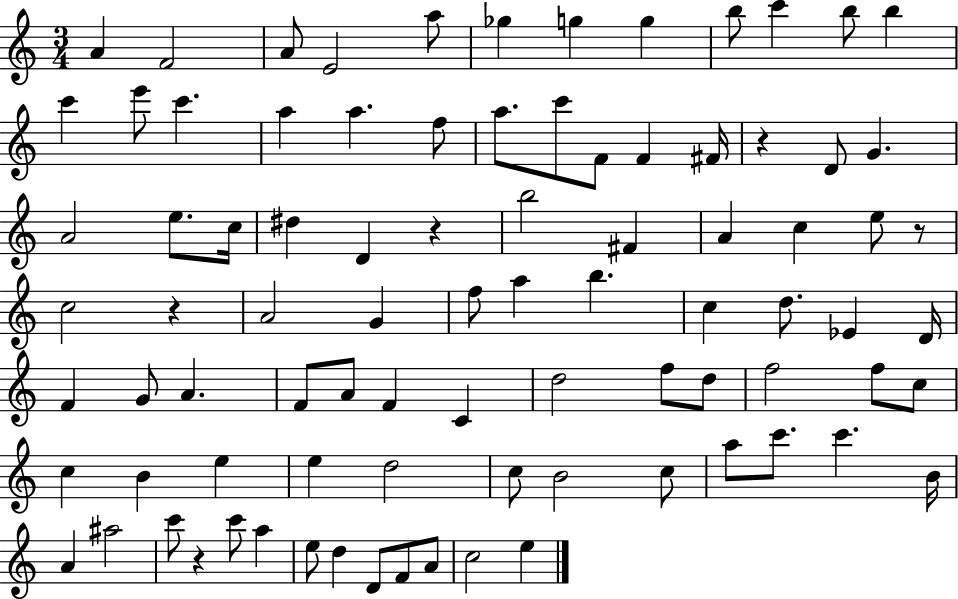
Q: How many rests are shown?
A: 5